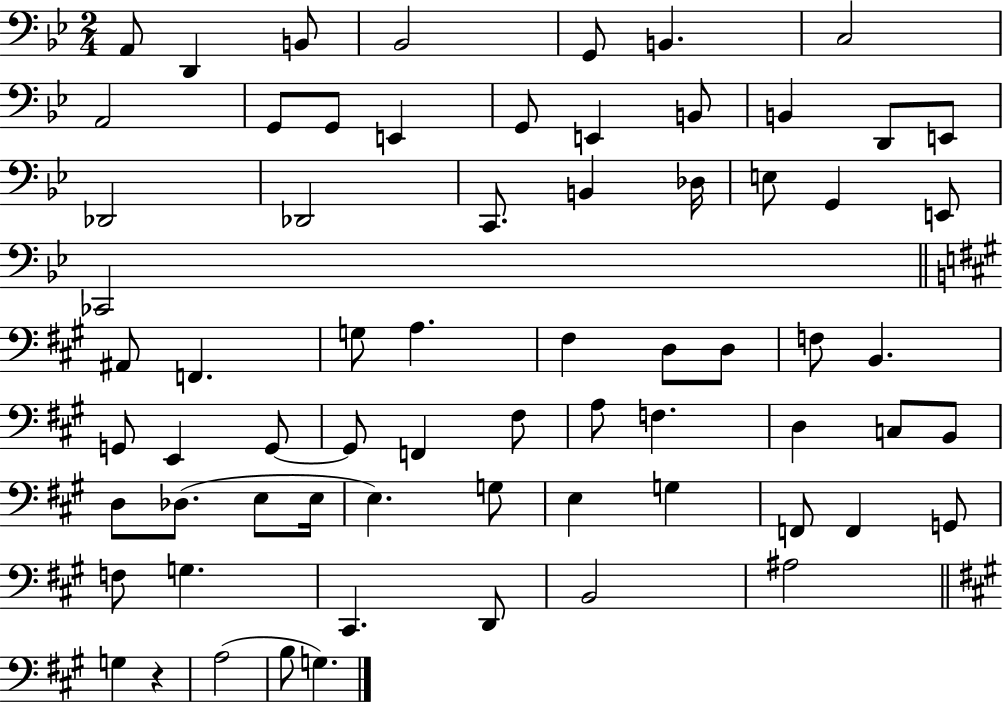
A2/e D2/q B2/e Bb2/h G2/e B2/q. C3/h A2/h G2/e G2/e E2/q G2/e E2/q B2/e B2/q D2/e E2/e Db2/h Db2/h C2/e. B2/q Db3/s E3/e G2/q E2/e Cb2/h A#2/e F2/q. G3/e A3/q. F#3/q D3/e D3/e F3/e B2/q. G2/e E2/q G2/e G2/e F2/q F#3/e A3/e F3/q. D3/q C3/e B2/e D3/e Db3/e. E3/e E3/s E3/q. G3/e E3/q G3/q F2/e F2/q G2/e F3/e G3/q. C#2/q. D2/e B2/h A#3/h G3/q R/q A3/h B3/e G3/q.